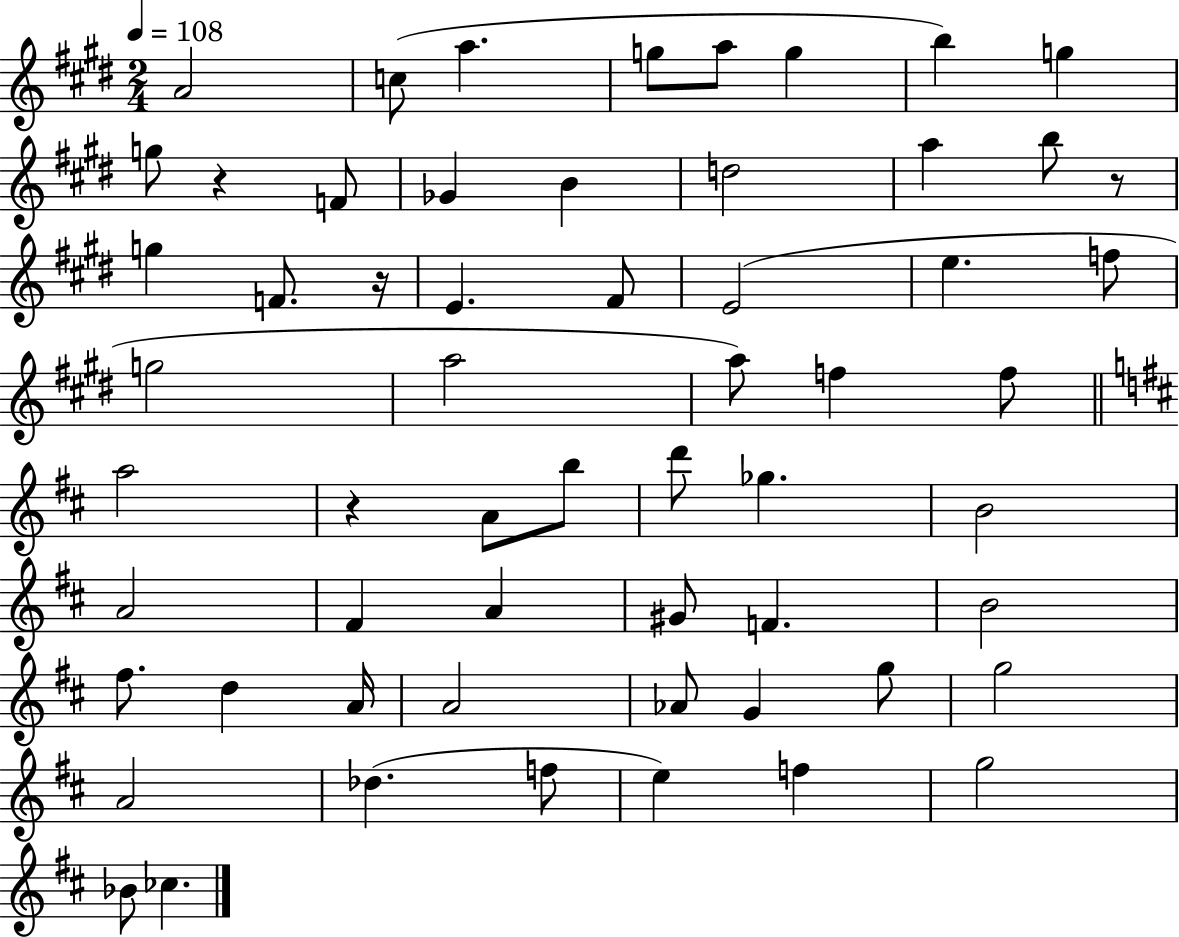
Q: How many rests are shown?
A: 4